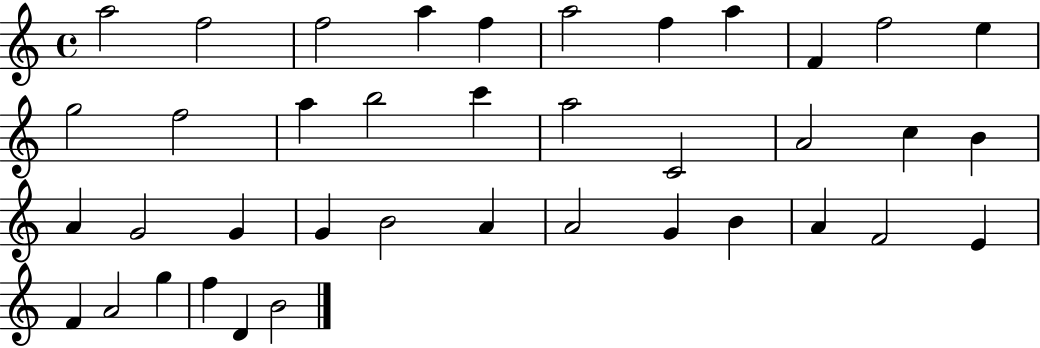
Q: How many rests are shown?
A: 0